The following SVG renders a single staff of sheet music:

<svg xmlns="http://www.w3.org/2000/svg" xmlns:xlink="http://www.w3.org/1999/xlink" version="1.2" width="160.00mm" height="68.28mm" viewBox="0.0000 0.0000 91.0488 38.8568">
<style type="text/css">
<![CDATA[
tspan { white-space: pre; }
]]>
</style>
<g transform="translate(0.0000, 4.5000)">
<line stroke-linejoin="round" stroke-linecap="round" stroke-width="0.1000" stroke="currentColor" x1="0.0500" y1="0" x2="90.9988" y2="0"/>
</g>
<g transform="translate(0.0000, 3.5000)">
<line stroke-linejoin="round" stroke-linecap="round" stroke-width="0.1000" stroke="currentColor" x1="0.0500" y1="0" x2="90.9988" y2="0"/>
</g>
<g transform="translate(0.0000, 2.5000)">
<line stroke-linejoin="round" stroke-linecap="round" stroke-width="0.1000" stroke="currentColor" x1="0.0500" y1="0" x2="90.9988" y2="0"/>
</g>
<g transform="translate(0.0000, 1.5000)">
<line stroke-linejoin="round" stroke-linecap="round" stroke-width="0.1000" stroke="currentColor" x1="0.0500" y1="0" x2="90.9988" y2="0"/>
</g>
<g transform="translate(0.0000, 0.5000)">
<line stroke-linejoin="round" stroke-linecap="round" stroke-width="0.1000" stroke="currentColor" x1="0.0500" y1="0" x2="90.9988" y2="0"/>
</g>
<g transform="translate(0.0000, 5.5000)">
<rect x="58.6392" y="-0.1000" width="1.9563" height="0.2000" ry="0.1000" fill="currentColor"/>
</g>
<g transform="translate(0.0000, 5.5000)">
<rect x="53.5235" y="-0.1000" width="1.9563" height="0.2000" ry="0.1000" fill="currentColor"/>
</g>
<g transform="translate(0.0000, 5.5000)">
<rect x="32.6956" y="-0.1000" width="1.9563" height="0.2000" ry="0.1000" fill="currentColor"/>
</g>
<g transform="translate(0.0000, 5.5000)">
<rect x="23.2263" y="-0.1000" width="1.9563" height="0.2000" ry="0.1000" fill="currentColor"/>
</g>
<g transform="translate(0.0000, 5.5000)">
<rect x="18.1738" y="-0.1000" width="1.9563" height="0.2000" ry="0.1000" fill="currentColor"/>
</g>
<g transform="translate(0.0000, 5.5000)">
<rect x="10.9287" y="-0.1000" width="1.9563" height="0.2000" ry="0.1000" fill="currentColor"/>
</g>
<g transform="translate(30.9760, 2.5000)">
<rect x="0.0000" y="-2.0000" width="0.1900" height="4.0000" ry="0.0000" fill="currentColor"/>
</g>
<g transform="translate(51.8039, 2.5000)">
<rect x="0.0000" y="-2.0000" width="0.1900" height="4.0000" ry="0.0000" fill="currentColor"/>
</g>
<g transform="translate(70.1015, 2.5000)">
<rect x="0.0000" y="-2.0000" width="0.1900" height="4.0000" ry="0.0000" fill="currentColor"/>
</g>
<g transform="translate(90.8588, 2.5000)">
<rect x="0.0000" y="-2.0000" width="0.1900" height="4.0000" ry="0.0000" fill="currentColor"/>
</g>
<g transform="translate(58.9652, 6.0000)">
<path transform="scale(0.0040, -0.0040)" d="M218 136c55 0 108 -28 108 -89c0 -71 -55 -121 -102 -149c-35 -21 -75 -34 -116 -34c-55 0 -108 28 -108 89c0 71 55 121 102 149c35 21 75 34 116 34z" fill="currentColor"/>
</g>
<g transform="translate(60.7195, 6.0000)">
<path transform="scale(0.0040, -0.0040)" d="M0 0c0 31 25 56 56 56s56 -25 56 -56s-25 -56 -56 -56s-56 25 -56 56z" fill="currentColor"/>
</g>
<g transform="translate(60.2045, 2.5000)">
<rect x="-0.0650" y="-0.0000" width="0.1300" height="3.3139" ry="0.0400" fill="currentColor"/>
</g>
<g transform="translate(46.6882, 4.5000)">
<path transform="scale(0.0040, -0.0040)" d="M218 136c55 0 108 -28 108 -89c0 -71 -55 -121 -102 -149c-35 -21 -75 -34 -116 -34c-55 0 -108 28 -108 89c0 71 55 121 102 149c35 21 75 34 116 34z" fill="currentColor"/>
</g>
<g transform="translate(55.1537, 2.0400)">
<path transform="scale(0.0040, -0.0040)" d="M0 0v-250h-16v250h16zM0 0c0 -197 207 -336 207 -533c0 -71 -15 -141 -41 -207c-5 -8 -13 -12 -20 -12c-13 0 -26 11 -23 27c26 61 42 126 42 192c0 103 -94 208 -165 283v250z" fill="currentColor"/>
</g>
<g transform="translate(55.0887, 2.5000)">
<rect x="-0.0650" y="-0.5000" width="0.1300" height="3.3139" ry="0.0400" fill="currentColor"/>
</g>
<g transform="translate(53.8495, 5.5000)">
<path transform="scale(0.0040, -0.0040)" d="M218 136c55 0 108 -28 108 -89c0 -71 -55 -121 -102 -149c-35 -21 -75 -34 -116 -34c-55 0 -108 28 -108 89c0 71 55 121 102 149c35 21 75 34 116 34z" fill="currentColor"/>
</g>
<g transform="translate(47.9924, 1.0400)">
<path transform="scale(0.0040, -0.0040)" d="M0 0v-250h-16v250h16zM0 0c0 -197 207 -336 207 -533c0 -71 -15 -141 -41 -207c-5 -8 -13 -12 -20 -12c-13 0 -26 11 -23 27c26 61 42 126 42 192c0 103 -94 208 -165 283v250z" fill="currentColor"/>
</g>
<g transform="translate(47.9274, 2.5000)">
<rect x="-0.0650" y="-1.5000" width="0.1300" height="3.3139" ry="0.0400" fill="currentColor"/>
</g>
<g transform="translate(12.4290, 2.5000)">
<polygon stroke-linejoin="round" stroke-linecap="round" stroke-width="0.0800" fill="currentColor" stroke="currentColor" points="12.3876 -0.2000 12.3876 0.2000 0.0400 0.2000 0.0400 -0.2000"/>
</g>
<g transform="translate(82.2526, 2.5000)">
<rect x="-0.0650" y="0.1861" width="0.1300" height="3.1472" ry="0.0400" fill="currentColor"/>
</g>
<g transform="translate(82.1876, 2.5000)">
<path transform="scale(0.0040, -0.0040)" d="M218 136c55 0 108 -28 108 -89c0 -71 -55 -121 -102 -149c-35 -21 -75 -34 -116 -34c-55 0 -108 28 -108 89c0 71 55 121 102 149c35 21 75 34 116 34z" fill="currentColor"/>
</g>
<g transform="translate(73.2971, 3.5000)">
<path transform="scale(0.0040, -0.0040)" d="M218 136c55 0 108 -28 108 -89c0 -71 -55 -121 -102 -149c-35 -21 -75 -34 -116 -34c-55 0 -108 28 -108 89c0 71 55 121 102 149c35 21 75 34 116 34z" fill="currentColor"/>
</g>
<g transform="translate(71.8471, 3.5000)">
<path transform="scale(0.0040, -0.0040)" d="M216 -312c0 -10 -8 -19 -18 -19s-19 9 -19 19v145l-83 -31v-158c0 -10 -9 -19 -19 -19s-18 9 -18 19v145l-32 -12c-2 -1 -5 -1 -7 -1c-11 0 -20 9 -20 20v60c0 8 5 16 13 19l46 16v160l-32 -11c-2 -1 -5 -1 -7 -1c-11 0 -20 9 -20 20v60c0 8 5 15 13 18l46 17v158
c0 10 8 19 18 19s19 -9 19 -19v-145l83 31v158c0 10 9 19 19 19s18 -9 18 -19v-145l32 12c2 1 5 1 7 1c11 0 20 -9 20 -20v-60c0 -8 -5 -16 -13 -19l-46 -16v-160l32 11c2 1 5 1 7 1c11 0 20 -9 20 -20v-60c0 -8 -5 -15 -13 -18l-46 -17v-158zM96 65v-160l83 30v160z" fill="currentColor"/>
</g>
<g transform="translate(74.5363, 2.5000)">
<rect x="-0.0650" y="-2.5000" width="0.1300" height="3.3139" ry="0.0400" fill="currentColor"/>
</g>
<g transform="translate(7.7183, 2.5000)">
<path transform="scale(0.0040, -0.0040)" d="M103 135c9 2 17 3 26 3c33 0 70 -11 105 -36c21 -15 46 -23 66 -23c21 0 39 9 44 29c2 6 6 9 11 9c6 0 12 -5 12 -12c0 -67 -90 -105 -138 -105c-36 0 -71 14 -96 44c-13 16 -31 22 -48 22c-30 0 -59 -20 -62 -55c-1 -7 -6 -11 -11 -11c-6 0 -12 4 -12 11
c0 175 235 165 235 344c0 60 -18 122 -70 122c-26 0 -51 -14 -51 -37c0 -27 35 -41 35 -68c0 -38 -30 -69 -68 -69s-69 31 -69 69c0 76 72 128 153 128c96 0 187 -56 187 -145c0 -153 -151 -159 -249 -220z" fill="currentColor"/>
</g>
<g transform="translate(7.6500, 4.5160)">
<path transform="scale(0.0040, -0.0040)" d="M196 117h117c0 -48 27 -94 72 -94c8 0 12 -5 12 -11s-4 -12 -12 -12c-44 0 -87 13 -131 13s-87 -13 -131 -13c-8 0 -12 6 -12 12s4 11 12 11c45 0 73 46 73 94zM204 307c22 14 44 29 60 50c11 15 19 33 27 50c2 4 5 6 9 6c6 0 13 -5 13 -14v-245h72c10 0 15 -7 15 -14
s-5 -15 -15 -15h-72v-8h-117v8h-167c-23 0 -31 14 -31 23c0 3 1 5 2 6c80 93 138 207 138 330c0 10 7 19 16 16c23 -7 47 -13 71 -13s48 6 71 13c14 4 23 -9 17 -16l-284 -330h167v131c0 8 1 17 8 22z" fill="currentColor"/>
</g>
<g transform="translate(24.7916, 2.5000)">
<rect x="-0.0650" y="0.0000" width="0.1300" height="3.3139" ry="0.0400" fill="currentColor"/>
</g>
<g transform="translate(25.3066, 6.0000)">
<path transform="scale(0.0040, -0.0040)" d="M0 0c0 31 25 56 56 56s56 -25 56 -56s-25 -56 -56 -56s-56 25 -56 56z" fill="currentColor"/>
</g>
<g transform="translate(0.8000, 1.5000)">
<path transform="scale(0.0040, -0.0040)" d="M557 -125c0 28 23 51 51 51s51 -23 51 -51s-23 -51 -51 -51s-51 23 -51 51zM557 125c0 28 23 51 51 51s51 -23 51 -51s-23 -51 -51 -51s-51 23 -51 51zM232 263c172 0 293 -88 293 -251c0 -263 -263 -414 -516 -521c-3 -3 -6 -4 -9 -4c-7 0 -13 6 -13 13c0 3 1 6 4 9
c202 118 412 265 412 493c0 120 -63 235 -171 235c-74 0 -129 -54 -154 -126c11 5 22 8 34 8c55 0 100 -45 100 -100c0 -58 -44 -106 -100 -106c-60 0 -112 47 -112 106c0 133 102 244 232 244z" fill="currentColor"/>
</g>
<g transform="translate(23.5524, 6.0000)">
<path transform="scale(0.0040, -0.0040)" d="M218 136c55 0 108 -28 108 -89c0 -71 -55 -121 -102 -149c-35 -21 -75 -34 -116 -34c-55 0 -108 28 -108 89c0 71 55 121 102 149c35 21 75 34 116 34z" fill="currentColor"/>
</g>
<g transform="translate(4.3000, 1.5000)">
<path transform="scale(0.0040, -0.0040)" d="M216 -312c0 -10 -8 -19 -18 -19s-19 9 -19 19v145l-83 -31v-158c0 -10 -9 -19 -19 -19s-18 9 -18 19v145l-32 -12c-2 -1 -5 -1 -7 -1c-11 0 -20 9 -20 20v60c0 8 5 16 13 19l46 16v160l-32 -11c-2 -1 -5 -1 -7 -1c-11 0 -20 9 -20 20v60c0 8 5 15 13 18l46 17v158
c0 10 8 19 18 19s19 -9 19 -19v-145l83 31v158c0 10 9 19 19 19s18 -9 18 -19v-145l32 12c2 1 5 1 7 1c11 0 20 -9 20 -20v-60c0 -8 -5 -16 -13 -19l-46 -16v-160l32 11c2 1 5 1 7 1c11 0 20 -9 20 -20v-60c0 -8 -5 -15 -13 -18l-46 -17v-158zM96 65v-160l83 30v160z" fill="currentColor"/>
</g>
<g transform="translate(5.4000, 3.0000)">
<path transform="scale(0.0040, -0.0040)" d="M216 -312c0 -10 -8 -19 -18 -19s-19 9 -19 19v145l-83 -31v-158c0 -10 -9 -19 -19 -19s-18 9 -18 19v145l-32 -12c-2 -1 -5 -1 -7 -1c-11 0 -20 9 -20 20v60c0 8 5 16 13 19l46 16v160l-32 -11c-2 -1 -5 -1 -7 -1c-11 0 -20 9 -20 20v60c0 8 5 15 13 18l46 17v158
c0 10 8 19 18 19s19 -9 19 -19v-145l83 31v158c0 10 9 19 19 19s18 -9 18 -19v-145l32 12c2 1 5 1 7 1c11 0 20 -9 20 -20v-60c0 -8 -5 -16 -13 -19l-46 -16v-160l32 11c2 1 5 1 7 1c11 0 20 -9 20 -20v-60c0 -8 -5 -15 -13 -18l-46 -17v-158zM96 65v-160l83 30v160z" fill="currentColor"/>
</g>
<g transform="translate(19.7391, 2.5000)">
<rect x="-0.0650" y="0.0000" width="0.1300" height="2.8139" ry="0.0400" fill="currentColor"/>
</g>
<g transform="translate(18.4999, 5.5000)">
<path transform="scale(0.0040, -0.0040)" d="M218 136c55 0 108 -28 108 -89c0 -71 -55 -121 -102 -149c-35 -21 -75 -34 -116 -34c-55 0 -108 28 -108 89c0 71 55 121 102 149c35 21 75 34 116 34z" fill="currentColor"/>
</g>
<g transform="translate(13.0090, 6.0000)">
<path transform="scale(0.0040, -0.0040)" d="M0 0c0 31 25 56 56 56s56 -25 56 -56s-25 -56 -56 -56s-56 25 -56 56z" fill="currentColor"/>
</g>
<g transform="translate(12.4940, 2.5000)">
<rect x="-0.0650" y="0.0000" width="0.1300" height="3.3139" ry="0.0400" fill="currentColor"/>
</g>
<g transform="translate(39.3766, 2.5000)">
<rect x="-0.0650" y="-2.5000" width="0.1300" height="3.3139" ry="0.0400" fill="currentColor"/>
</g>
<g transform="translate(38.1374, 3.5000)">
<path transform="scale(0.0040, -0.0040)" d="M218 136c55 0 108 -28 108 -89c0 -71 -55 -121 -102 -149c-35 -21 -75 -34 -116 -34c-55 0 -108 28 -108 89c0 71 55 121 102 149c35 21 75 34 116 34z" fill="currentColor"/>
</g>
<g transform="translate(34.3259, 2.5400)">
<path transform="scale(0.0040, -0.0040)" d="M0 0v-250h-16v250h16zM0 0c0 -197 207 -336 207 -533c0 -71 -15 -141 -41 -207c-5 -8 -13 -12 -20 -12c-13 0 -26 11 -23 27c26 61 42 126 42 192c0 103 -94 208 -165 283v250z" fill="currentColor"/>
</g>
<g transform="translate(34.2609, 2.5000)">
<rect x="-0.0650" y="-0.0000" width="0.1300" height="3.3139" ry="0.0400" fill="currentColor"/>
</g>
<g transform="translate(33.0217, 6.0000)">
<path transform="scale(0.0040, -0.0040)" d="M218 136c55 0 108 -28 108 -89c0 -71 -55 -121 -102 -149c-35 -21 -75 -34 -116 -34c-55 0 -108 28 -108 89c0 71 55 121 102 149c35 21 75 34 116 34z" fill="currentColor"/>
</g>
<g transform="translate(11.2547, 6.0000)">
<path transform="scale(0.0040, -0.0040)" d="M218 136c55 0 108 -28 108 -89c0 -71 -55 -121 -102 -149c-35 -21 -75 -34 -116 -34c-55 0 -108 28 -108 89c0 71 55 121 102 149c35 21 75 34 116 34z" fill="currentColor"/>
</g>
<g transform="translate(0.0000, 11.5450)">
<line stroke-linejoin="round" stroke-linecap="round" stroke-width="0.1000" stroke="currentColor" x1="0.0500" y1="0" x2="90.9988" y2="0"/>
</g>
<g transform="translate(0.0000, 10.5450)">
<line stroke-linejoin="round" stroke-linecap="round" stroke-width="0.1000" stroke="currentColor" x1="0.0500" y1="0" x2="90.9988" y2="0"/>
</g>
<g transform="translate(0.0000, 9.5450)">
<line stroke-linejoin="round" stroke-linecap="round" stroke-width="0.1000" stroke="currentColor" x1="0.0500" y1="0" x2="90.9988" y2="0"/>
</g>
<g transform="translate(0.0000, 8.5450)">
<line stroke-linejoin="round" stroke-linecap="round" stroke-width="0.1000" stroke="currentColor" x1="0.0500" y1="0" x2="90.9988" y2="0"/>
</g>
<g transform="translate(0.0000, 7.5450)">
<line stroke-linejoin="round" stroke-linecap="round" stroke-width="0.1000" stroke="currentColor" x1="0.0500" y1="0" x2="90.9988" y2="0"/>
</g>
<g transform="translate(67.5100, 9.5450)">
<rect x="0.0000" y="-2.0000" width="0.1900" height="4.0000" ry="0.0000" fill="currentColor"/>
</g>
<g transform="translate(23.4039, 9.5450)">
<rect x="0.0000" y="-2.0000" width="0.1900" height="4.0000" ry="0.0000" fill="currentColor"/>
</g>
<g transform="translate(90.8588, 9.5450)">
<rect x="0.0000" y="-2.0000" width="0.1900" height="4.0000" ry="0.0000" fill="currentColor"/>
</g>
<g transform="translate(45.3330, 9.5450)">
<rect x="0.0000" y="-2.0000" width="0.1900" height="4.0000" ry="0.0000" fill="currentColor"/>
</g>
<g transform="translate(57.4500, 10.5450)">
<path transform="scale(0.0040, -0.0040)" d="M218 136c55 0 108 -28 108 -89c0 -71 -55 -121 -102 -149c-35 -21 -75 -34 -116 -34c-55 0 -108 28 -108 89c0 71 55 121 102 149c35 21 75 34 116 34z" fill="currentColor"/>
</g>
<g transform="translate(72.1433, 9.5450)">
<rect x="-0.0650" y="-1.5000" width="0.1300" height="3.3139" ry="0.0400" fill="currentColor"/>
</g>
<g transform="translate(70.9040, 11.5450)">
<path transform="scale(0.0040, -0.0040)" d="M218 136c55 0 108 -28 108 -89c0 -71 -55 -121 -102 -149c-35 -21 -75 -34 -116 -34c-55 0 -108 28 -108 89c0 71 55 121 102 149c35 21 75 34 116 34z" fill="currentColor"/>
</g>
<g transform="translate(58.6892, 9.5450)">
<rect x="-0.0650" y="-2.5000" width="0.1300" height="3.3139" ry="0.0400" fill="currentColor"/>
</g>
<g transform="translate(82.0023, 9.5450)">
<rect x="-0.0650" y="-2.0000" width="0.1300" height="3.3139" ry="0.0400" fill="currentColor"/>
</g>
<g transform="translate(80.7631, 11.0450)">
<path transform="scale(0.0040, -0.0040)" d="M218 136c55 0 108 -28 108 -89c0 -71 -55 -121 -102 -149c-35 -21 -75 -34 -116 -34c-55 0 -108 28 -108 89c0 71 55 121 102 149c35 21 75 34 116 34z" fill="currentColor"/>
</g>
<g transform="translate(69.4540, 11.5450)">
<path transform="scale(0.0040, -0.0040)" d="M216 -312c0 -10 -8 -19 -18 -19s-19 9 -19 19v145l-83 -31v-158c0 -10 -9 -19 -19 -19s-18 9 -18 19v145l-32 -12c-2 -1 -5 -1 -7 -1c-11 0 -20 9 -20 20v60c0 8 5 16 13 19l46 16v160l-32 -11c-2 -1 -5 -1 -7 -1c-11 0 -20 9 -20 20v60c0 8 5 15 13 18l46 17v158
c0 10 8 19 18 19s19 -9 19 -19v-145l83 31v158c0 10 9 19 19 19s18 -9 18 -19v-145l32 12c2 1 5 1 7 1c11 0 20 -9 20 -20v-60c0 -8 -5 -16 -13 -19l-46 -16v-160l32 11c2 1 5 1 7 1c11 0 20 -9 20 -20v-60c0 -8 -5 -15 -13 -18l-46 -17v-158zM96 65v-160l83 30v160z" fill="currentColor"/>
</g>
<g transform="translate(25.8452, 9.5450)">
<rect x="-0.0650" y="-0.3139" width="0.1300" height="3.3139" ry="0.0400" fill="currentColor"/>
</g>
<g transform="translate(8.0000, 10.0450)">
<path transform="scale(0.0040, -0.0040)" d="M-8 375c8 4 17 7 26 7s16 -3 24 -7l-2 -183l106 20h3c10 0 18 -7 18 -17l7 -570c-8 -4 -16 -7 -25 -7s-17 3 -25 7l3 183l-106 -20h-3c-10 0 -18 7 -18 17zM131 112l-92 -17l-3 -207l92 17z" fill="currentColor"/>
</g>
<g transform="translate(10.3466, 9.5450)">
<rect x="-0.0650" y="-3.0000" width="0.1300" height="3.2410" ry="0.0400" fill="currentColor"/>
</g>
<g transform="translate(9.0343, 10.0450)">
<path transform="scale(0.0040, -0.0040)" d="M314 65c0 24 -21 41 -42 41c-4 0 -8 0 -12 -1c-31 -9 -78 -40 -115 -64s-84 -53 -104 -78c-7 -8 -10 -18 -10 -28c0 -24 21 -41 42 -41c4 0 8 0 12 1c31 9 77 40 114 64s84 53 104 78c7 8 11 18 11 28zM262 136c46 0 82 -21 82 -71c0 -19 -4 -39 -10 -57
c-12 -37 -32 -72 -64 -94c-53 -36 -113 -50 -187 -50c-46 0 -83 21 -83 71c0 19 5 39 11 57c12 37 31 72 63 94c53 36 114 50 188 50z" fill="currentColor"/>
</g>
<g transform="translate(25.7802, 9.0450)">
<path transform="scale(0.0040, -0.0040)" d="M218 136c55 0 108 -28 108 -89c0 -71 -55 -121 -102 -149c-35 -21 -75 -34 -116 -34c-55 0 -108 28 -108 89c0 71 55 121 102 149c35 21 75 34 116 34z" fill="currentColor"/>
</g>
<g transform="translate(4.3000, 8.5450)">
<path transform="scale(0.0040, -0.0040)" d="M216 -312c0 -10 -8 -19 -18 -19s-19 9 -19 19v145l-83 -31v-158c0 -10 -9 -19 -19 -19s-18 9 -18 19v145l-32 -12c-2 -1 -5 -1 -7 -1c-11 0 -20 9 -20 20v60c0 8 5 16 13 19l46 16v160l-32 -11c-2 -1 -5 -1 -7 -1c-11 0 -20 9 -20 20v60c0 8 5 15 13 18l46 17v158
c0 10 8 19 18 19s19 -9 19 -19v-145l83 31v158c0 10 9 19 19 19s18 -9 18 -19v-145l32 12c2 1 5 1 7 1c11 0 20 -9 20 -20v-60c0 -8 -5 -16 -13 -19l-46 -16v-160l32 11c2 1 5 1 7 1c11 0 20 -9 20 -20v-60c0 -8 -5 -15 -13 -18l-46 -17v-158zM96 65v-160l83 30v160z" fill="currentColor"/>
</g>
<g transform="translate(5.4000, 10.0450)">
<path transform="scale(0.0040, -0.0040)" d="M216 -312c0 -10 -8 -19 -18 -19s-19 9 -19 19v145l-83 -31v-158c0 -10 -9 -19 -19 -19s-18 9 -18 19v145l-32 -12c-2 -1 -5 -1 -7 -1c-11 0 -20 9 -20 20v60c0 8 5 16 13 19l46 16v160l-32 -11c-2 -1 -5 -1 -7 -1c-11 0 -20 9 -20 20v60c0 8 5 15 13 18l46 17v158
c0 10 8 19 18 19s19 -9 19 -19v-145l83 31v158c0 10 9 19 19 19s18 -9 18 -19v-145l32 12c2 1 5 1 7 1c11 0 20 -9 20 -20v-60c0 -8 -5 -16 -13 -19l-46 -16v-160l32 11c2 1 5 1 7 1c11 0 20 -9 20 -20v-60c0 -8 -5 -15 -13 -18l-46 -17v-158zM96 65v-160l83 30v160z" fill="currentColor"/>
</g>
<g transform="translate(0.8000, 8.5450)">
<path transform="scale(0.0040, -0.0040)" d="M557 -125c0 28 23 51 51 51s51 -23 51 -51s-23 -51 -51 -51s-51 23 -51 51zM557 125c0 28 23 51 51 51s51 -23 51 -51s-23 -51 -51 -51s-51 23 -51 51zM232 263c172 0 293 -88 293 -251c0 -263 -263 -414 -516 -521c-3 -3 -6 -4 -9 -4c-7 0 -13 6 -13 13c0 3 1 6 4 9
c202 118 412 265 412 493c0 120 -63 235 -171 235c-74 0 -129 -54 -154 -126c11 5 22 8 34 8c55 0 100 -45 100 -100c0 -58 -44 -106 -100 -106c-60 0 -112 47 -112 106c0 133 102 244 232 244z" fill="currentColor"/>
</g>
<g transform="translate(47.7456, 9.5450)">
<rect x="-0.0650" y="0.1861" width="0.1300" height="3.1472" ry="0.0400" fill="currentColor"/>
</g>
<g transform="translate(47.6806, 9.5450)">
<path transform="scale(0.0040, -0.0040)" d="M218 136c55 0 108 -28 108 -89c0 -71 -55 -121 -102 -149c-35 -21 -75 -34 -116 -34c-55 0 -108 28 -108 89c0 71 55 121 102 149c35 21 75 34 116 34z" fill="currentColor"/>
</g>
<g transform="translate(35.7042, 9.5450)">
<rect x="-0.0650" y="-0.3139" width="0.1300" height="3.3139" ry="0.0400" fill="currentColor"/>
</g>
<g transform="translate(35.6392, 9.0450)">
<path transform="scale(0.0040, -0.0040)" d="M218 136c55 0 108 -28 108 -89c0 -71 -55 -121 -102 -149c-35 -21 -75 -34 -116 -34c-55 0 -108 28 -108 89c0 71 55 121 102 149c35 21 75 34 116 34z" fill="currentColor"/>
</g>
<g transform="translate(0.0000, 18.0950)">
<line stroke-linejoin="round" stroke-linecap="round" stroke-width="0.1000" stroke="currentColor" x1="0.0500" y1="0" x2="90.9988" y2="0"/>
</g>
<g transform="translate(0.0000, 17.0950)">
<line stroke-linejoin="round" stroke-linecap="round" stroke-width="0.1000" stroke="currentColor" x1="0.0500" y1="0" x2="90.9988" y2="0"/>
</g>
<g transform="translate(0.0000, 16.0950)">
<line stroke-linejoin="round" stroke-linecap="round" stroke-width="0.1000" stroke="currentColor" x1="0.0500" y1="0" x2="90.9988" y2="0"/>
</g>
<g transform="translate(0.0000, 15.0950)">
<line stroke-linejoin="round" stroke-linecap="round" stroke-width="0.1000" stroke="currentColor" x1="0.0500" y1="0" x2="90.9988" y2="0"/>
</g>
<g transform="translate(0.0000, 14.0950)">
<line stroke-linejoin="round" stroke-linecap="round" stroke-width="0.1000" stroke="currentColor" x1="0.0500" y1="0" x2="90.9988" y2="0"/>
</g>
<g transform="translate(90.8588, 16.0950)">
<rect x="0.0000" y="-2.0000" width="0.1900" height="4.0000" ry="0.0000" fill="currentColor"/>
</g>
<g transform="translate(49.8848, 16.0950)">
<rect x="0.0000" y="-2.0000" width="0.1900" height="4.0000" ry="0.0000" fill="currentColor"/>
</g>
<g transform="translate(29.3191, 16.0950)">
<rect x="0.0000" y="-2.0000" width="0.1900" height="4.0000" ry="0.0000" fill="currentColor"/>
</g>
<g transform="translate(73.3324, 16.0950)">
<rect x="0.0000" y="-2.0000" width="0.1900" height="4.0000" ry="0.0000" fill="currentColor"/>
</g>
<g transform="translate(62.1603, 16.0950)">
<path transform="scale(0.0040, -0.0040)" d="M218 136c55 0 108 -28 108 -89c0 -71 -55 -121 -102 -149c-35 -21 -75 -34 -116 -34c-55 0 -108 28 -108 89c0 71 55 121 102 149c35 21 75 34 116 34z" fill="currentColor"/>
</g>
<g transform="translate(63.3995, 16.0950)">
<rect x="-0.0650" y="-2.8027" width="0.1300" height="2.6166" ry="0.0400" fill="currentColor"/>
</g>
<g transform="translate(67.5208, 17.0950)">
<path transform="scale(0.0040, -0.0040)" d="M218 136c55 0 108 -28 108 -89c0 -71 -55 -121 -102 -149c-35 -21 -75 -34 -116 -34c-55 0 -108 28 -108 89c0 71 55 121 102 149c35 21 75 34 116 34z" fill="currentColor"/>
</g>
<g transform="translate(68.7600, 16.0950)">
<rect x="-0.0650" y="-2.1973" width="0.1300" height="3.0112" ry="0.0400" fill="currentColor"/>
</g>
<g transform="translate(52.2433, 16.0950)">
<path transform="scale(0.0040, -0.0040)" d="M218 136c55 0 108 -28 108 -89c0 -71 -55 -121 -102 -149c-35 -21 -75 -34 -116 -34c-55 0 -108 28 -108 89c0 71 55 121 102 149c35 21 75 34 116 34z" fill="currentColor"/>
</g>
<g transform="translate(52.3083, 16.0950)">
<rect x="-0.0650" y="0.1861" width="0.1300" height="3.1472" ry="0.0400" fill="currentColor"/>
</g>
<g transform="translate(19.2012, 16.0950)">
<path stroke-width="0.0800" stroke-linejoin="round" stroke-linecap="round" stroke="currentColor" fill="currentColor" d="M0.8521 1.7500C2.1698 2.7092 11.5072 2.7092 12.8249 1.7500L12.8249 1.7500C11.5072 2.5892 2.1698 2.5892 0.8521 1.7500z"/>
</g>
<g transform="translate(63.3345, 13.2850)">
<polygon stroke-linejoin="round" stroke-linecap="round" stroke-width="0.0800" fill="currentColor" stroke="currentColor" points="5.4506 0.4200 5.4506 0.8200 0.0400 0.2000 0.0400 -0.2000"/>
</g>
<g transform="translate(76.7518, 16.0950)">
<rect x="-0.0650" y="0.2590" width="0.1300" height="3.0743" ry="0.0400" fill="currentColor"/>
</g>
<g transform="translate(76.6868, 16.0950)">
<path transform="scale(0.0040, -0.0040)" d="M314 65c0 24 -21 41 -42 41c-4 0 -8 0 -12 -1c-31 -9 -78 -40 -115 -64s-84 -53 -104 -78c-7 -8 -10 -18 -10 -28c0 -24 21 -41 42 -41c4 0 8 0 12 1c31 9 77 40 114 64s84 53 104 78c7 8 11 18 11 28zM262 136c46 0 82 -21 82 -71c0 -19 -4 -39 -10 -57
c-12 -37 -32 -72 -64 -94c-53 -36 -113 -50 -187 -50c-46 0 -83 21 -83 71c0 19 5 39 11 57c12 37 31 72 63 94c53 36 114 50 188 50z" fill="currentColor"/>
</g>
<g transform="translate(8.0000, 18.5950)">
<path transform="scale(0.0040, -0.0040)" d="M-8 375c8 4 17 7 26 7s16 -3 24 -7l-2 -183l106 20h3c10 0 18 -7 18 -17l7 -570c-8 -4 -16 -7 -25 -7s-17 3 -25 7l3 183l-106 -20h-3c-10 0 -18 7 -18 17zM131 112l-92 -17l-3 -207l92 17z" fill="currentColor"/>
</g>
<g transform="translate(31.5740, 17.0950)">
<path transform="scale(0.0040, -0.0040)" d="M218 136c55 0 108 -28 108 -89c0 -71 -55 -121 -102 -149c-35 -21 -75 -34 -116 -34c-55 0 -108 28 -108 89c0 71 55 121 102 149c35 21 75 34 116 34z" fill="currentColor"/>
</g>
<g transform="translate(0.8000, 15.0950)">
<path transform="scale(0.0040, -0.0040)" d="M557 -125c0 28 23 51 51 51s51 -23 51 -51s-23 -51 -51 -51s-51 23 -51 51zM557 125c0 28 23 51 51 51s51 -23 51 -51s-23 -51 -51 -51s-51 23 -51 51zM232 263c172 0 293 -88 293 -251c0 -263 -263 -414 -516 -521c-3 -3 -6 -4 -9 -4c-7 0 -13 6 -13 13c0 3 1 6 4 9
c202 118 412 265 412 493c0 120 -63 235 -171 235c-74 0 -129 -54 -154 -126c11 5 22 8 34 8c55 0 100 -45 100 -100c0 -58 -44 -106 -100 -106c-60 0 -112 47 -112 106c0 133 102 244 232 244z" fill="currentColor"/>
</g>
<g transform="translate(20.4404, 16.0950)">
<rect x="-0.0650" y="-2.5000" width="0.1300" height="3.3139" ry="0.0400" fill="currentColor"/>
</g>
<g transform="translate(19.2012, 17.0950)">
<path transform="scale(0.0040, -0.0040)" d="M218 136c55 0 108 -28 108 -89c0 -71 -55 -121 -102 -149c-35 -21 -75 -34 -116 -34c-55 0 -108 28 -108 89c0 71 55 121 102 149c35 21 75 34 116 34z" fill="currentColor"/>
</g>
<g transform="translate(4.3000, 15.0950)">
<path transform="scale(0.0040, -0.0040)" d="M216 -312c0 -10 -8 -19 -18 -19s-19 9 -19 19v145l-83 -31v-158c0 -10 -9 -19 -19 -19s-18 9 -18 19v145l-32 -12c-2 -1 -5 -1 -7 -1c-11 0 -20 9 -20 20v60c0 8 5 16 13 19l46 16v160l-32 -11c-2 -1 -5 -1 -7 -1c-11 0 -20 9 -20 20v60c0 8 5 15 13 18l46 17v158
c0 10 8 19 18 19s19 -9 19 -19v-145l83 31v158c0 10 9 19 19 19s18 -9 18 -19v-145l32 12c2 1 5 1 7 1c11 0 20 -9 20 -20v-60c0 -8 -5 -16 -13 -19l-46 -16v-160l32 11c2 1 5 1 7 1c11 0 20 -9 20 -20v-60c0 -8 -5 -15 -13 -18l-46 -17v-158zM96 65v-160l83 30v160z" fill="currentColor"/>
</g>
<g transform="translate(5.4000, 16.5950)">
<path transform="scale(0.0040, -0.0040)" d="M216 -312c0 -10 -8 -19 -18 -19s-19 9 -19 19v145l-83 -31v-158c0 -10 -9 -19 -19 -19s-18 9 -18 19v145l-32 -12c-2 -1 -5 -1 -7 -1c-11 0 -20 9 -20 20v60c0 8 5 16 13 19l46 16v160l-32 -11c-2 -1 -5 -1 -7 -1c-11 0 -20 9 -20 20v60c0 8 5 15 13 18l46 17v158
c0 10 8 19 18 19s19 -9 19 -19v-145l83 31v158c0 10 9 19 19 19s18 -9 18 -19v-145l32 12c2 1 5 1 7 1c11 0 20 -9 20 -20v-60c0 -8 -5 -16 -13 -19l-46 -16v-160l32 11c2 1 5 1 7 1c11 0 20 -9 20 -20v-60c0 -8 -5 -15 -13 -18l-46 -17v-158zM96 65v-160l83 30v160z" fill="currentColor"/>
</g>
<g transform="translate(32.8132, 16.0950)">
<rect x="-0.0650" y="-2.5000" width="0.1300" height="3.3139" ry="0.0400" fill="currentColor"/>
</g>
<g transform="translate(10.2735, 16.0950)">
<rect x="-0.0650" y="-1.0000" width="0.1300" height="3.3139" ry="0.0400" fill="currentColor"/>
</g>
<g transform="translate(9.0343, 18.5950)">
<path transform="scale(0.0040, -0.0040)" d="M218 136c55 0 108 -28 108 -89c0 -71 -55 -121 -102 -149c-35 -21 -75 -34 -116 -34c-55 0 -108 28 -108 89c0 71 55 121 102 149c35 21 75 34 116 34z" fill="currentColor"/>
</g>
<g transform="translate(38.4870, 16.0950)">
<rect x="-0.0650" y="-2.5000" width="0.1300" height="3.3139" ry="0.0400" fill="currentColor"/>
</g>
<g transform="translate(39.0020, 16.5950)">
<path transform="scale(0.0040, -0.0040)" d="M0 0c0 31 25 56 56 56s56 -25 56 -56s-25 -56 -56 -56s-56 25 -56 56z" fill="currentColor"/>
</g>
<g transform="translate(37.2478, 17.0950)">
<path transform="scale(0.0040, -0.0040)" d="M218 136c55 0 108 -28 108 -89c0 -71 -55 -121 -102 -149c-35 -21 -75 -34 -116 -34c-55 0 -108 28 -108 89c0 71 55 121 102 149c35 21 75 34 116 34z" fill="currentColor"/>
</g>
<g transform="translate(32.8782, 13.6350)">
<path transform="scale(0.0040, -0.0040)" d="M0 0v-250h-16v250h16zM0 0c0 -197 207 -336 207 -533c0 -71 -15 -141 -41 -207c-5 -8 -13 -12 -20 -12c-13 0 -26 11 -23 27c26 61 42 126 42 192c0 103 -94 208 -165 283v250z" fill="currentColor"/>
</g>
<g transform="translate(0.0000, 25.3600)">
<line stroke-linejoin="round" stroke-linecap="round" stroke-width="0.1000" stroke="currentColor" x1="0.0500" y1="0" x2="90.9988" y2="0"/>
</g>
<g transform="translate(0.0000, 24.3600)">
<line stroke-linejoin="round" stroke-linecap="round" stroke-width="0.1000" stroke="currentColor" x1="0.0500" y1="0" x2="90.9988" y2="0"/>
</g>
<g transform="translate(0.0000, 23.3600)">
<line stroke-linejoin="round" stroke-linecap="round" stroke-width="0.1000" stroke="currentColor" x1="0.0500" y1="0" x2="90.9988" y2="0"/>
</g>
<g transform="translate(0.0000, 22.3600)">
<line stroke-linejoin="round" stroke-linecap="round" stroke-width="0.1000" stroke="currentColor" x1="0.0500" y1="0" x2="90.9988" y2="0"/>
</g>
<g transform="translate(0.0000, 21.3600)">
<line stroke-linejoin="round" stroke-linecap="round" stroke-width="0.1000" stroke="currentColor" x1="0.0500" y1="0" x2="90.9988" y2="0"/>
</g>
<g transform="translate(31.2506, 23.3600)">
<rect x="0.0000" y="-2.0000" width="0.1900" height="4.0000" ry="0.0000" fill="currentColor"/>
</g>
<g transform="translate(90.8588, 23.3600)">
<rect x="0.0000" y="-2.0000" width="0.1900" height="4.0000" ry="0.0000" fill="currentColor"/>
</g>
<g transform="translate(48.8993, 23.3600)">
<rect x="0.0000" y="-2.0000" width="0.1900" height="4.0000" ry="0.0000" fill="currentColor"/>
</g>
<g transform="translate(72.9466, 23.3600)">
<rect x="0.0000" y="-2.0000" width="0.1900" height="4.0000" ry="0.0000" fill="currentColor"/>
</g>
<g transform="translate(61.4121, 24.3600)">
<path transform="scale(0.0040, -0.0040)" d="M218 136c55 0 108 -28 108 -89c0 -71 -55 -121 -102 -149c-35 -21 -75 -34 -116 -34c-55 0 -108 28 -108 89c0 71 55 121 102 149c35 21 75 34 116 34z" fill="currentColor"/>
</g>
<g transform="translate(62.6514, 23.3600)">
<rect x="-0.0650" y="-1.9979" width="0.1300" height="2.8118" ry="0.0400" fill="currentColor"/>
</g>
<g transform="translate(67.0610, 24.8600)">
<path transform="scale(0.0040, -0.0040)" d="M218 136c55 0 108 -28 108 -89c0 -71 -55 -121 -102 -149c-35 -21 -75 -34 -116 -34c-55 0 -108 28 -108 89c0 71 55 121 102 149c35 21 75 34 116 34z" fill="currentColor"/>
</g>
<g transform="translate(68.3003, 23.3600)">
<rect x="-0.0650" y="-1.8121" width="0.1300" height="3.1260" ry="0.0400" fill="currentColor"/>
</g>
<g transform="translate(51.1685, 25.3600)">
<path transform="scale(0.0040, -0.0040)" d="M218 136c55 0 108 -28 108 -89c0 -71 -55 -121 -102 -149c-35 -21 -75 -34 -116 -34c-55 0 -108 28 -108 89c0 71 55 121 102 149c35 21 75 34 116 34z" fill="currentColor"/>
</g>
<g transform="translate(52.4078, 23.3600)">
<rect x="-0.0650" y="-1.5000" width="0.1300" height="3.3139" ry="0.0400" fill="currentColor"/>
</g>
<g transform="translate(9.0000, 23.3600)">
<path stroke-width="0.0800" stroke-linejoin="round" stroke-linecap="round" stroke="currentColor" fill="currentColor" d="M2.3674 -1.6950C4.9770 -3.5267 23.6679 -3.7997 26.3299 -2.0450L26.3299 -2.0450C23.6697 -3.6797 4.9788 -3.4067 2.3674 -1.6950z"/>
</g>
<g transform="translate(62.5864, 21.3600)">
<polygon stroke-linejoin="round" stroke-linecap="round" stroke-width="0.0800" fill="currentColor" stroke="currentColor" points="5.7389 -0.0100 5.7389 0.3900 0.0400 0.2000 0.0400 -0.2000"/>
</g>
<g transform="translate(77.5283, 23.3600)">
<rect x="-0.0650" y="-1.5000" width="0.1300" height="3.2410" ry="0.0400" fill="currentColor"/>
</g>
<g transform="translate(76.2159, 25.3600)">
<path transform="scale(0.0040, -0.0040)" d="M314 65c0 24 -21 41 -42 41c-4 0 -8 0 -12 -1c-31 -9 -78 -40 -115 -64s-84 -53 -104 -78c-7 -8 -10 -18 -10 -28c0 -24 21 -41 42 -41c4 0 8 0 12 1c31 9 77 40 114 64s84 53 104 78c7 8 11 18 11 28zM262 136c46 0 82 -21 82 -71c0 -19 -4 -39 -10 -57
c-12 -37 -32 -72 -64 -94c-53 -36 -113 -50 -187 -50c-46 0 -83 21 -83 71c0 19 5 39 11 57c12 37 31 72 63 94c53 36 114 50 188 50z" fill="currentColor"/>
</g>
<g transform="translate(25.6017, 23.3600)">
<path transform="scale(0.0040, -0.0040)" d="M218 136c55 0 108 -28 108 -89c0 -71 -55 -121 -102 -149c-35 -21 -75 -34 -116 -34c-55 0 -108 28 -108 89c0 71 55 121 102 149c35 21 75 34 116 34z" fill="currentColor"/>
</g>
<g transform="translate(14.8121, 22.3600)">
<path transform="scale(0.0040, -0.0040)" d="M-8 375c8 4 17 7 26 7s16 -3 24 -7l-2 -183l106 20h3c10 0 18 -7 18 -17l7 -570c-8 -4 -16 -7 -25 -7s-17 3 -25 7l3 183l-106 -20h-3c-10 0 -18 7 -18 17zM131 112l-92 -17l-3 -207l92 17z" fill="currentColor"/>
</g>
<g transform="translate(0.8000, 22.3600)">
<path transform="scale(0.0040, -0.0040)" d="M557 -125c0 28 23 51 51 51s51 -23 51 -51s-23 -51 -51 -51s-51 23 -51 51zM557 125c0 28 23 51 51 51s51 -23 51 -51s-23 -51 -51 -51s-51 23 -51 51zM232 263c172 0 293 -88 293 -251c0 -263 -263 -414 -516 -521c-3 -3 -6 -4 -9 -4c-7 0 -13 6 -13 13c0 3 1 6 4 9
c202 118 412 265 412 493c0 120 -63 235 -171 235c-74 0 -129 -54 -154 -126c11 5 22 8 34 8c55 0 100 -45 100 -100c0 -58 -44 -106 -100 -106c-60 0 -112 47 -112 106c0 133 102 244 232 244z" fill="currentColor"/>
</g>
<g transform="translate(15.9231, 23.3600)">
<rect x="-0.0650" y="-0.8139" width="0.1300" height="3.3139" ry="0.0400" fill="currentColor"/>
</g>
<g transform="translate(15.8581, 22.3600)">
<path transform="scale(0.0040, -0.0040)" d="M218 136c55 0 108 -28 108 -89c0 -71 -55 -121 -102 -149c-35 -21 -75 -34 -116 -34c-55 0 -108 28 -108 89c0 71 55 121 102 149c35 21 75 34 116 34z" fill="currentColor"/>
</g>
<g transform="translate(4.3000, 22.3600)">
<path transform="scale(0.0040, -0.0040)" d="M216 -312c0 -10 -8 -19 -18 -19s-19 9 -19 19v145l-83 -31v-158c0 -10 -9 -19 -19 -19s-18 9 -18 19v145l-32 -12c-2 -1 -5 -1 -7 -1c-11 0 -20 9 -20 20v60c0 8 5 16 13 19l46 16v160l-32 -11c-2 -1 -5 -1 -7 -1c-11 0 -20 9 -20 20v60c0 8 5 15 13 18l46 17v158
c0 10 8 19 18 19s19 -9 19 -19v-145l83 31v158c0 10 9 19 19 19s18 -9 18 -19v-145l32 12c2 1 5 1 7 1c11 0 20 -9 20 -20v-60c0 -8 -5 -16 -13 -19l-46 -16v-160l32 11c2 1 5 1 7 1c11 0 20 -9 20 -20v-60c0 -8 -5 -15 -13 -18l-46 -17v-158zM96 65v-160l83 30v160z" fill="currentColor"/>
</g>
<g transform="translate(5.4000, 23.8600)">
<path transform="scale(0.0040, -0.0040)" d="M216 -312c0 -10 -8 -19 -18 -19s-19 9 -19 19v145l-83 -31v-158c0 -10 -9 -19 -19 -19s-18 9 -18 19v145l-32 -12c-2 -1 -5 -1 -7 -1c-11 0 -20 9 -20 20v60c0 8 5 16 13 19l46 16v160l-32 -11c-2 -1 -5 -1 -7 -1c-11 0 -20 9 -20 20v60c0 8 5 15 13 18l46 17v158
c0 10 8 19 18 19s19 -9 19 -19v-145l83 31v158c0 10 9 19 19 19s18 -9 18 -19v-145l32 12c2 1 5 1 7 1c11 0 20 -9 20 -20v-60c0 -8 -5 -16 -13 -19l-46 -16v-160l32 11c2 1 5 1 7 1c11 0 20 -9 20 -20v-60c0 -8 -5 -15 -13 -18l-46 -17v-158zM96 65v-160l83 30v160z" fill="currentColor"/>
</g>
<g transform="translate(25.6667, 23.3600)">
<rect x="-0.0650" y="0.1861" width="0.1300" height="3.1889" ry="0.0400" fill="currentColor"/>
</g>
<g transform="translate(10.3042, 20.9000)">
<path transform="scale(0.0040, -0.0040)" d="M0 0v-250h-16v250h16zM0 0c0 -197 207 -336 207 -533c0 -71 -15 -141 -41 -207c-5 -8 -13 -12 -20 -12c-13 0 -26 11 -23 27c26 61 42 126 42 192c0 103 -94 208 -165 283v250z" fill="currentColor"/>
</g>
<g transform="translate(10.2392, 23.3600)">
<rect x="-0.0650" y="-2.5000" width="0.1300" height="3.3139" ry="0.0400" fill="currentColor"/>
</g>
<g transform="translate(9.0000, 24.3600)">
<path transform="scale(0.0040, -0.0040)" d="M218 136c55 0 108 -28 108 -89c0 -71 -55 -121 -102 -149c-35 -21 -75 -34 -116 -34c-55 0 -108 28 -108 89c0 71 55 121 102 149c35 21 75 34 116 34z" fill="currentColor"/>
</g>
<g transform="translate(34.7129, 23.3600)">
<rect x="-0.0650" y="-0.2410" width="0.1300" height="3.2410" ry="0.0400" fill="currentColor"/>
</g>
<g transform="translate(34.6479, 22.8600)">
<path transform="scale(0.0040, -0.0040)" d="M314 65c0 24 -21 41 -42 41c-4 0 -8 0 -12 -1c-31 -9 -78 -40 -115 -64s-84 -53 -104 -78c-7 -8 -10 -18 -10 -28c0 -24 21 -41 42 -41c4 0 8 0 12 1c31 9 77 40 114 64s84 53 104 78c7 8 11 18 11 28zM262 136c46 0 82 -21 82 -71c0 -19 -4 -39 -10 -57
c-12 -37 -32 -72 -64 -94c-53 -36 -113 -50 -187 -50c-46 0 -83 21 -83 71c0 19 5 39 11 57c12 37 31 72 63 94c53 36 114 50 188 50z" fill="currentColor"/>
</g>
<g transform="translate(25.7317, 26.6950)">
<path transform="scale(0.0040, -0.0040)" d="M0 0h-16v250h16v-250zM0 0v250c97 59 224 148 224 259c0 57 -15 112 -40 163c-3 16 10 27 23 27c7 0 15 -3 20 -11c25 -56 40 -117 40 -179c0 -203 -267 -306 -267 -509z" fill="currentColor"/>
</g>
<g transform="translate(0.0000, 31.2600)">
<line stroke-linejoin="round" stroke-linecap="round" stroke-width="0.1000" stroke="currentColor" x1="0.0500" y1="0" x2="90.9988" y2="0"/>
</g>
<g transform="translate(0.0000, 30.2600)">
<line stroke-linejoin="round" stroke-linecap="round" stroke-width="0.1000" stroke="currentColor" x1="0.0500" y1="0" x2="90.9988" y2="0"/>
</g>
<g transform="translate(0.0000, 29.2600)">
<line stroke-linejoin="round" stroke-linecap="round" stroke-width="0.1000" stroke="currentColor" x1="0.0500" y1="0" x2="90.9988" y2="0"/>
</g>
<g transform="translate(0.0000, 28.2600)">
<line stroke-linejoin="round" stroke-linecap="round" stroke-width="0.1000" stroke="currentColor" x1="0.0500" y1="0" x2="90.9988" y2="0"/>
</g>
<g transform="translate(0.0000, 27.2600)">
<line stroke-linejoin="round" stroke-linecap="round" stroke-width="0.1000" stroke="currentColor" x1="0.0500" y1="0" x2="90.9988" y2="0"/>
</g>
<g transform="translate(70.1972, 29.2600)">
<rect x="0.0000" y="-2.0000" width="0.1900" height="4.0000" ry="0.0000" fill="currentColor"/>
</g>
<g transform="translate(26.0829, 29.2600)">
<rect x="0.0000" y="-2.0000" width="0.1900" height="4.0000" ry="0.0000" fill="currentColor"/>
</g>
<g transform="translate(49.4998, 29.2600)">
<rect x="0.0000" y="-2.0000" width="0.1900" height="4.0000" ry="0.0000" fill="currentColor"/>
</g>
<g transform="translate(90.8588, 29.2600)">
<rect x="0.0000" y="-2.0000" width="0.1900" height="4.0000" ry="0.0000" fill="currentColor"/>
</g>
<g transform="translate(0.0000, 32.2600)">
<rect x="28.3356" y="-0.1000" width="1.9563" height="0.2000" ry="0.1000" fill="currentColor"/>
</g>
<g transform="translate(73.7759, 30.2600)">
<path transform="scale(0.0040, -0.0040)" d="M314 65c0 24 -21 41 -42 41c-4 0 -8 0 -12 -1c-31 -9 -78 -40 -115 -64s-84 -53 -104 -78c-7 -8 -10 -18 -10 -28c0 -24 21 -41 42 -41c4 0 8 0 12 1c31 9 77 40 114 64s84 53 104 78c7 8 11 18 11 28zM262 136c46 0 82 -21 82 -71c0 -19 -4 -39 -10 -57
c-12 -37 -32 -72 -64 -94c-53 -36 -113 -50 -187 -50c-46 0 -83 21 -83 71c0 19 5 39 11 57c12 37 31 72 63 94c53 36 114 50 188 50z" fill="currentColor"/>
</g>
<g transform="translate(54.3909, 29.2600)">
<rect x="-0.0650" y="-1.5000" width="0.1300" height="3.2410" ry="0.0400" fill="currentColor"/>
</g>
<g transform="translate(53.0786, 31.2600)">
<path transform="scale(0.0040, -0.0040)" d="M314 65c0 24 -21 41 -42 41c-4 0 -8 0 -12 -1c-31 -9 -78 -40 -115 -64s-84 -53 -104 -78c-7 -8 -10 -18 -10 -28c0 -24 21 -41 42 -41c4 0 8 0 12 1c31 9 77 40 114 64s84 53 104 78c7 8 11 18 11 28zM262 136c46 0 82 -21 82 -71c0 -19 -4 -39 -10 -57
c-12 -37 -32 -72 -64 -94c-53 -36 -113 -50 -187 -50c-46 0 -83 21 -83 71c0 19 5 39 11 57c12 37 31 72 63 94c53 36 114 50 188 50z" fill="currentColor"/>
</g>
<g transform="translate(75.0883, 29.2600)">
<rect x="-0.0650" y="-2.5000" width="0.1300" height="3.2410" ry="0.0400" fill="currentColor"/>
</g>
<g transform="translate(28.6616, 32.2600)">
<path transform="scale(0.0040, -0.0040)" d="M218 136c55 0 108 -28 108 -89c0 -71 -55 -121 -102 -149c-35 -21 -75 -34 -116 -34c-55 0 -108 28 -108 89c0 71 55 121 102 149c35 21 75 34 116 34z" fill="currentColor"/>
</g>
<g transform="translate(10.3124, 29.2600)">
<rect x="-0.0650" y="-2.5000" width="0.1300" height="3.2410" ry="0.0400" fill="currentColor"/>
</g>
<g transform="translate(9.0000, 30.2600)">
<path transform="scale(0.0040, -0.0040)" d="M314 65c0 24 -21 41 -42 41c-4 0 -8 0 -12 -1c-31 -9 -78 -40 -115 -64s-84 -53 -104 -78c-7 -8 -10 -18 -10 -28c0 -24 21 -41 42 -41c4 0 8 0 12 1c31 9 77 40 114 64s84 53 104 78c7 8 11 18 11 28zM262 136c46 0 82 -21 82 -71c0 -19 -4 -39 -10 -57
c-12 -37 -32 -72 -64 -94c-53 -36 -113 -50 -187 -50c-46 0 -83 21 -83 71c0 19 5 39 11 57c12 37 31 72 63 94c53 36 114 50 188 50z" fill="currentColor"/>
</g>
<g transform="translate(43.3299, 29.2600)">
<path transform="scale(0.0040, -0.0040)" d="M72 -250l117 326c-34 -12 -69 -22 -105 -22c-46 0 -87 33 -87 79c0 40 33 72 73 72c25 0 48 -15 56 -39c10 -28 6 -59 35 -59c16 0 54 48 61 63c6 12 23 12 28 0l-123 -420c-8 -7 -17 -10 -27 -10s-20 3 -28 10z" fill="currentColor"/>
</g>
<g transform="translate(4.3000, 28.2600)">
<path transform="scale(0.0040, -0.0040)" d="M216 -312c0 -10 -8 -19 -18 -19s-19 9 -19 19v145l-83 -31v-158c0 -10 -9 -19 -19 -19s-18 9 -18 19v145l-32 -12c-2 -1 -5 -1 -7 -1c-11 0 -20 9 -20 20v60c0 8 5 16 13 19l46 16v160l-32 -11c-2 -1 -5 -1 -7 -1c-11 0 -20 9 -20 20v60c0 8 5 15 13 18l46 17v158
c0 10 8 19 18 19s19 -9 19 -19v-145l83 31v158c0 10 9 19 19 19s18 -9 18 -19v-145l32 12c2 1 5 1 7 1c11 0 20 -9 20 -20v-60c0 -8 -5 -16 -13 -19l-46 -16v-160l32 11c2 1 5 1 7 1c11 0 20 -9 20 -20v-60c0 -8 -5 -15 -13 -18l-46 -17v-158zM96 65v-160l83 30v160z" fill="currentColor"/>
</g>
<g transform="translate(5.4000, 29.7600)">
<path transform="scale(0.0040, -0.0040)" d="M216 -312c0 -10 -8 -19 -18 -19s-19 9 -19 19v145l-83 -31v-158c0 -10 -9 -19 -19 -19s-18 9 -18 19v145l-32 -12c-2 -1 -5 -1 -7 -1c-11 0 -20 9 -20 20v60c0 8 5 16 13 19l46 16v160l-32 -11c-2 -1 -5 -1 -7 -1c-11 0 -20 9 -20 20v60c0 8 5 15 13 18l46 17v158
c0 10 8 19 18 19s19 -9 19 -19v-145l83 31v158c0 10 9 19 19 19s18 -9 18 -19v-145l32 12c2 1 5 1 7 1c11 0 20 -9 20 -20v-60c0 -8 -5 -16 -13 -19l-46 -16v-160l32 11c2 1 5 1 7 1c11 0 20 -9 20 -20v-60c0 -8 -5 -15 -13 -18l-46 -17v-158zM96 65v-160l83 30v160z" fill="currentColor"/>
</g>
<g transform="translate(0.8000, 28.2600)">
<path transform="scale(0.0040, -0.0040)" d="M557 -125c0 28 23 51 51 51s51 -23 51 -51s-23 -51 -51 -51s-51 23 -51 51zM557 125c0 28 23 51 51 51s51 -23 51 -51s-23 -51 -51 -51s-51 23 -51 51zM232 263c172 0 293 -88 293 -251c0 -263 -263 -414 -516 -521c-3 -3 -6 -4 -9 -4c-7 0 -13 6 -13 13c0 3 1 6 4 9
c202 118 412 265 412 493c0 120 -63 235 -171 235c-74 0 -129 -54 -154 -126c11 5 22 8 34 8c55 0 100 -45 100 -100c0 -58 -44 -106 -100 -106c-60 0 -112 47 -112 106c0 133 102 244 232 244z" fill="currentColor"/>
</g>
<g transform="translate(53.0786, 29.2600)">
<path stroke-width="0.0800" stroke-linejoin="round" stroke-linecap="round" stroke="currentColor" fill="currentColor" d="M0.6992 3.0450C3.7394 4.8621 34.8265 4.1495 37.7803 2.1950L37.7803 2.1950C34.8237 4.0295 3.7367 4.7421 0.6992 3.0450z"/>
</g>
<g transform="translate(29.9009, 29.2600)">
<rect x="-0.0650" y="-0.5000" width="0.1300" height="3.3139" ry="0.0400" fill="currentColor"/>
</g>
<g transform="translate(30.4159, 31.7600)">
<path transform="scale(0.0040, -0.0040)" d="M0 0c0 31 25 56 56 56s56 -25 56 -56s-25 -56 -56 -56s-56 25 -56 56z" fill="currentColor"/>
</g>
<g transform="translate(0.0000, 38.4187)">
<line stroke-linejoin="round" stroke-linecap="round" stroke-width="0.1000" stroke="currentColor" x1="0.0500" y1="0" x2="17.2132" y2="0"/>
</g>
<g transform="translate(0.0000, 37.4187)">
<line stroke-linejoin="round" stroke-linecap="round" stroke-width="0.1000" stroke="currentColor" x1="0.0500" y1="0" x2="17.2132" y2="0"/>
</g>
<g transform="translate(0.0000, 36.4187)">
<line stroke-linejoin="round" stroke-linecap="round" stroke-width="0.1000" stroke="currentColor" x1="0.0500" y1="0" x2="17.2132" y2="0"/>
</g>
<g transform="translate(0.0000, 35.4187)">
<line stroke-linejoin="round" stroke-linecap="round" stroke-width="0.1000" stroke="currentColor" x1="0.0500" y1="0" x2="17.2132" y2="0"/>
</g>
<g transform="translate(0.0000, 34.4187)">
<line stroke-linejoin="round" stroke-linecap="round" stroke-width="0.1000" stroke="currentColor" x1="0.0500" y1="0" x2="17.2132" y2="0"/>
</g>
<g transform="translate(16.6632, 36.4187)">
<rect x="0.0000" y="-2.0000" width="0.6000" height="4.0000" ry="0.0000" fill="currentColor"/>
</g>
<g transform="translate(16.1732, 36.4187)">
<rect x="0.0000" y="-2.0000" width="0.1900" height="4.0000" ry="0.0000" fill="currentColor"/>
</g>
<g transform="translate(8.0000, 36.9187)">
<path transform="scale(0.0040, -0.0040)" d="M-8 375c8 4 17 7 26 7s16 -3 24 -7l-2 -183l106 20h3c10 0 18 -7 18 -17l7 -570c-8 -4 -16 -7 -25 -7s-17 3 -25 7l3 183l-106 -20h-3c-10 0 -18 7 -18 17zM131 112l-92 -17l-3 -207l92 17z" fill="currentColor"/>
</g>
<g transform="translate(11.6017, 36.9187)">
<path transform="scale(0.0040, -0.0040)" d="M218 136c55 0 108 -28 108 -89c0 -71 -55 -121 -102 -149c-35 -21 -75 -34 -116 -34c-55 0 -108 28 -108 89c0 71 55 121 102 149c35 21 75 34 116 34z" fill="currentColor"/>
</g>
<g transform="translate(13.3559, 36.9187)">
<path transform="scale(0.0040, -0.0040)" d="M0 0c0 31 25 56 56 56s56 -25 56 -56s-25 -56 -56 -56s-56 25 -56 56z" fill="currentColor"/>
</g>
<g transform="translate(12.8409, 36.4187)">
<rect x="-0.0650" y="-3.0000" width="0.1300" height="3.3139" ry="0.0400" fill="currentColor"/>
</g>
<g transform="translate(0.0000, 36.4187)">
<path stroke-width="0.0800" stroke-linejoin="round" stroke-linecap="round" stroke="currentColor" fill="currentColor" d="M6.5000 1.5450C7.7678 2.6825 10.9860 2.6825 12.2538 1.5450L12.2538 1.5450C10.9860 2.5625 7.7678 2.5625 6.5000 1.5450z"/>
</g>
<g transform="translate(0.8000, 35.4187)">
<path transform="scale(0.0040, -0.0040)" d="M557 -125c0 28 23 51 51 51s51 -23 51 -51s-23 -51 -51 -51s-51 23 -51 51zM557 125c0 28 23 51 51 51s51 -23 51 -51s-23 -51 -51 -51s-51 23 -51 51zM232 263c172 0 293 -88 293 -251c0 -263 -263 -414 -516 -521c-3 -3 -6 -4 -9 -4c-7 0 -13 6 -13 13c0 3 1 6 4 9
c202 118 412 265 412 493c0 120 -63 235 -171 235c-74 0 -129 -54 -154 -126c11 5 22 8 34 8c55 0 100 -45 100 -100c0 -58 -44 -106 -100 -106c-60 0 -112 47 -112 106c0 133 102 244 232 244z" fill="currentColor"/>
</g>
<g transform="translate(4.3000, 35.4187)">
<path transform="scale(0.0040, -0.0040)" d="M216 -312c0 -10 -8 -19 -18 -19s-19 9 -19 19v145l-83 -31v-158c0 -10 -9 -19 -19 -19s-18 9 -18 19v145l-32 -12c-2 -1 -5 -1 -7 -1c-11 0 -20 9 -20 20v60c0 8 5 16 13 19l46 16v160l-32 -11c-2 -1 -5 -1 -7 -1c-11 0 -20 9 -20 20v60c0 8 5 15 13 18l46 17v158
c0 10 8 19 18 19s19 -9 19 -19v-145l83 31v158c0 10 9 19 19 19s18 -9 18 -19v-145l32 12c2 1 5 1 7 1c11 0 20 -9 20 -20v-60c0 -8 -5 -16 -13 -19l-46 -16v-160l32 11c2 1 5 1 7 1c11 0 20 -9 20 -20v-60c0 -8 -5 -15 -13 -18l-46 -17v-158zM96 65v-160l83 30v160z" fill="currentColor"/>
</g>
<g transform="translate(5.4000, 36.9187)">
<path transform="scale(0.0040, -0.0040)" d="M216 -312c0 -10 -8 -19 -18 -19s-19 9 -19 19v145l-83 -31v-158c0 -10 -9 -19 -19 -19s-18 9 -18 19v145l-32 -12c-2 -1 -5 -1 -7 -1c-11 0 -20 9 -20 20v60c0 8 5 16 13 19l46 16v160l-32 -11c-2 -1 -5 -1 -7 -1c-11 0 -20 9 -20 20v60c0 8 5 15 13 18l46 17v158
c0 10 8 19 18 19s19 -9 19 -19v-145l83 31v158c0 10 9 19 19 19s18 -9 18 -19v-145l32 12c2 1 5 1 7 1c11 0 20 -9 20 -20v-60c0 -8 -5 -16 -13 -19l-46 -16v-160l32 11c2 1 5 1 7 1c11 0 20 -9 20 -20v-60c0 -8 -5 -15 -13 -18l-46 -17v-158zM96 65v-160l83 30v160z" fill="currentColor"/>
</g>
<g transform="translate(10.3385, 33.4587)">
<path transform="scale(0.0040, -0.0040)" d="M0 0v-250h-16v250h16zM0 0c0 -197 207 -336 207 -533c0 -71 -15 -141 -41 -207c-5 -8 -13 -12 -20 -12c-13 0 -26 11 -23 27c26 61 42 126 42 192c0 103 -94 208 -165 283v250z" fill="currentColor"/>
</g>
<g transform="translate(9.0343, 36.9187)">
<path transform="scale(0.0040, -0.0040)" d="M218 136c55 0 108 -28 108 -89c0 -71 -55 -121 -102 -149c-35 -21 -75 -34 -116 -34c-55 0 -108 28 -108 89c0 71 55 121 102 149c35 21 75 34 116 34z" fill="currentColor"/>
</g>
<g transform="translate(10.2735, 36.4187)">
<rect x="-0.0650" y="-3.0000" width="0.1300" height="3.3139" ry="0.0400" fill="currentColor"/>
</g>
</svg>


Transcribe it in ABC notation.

X:1
T:
M:2/4
L:1/8
K:D clef=bass
D,,3/2 E,, D,,3/2 | D,, B,,2 G,, | E,, D,,3 | ^B,,2 D,2 |
=C,4 | E,2 E,2 | D,2 B,,2 | ^G,,2 A,,2 |
=F,,2 B,,2- | B,, B,,3 | D,2 D, B,, | D,4 |
(B,, =F,2 D, | E,4) | G,,2 B,, A,, | G,,4 |
B,,4 | E,,3 z | (G,,4 | B,,4 |
=C, =C,3) |]